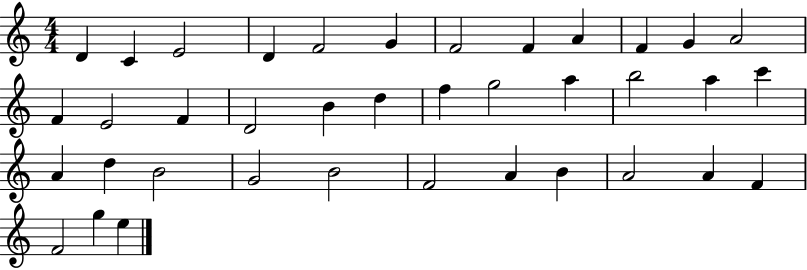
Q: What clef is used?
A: treble